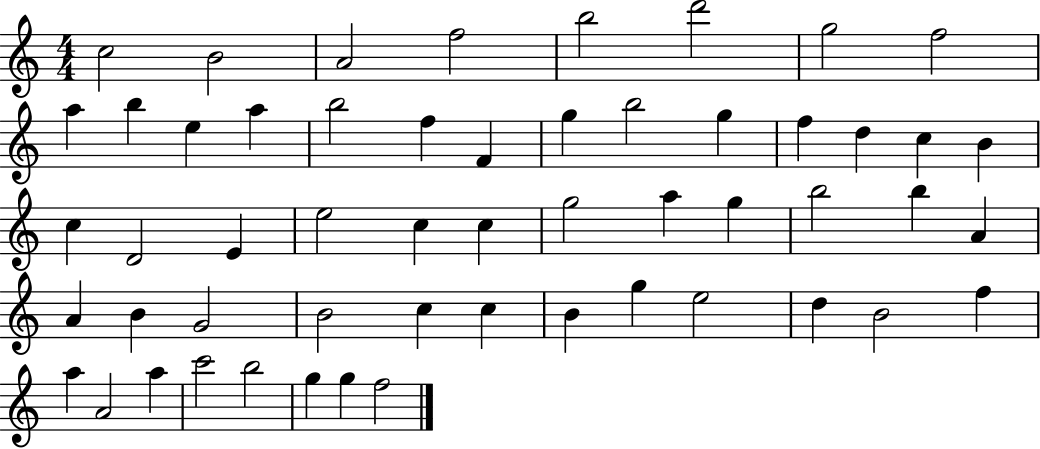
C5/h B4/h A4/h F5/h B5/h D6/h G5/h F5/h A5/q B5/q E5/q A5/q B5/h F5/q F4/q G5/q B5/h G5/q F5/q D5/q C5/q B4/q C5/q D4/h E4/q E5/h C5/q C5/q G5/h A5/q G5/q B5/h B5/q A4/q A4/q B4/q G4/h B4/h C5/q C5/q B4/q G5/q E5/h D5/q B4/h F5/q A5/q A4/h A5/q C6/h B5/h G5/q G5/q F5/h